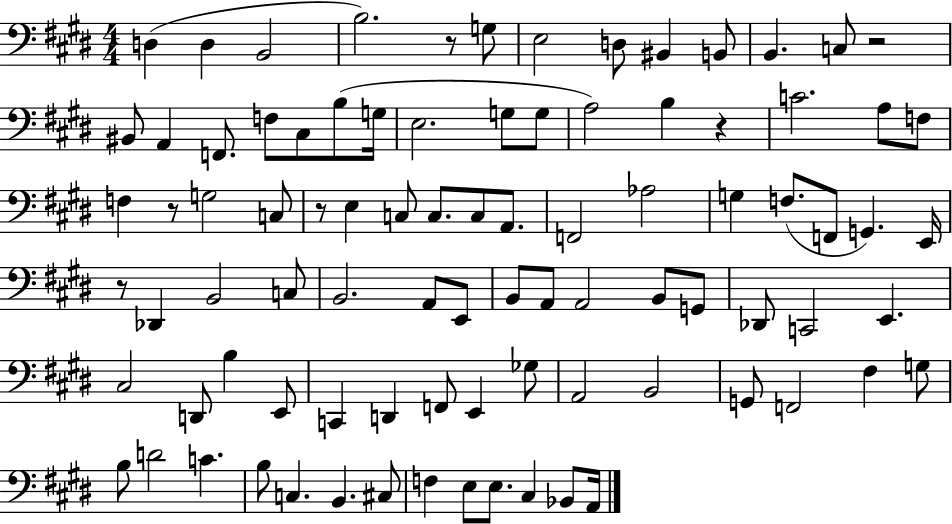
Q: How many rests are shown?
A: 6